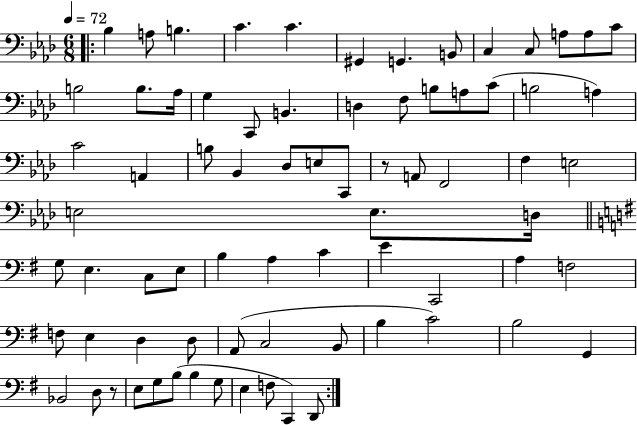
{
  \clef bass
  \numericTimeSignature
  \time 6/8
  \key aes \major
  \tempo 4 = 72
  \repeat volta 2 { \bar ".|:" bes4 a8 b4. | c'4. c'4. | gis,4 g,4. b,8 | c4 c8 a8 a8 c'8 | \break b2 b8. aes16 | g4 c,8 b,4. | d4 f8 b8 a8 c'8( | b2 a4) | \break c'2 a,4 | b8 bes,4 des8 e8 c,8 | r8 a,8 f,2 | f4 e2 | \break e2 e8. d16 | \bar "||" \break \key g \major g8 e4. c8 e8 | b4 a4 c'4 | e'4 c,2 | a4 f2 | \break f8 e4 d4 d8 | a,8( c2 b,8 | b4 c'2) | b2 g,4 | \break bes,2 d8 r8 | e8 g8 b8( b4 g8 | e4 f8 c,4) d,8 | }
}